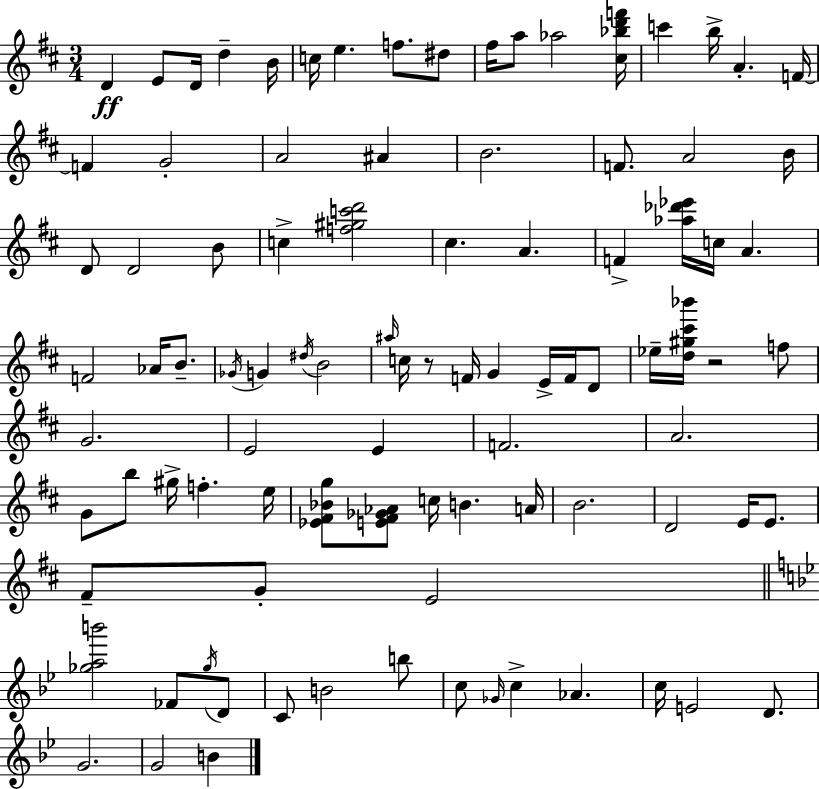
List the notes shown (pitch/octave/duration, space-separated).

D4/q E4/e D4/s D5/q B4/s C5/s E5/q. F5/e. D#5/e F#5/s A5/e Ab5/h [C#5,Bb5,D6,F6]/s C6/q B5/s A4/q. F4/s F4/q G4/h A4/h A#4/q B4/h. F4/e. A4/h B4/s D4/e D4/h B4/e C5/q [F5,G#5,C6,D6]/h C#5/q. A4/q. F4/q [Ab5,Db6,Eb6]/s C5/s A4/q. F4/h Ab4/s B4/e. {Gb4/s} G4/q {D#5/s} B4/h {A#5/s} C5/s R/e F4/s G4/q E4/s F4/s D4/e Eb5/s [D5,G#5,C#6,Bb6]/s R/h F5/e G4/h. E4/h E4/q F4/h. A4/h. G4/e B5/e G#5/s F5/q. E5/s [Eb4,F#4,Bb4,G5]/e [E4,F#4,Gb4,Ab4]/e C5/s B4/q. A4/s B4/h. D4/h E4/s E4/e. F#4/e G4/e E4/h [Gb5,A5,B6]/h Fb4/e {Gb5/s} D4/e C4/e B4/h B5/e C5/e {Gb4/s} C5/q Ab4/q. C5/s E4/h D4/e. G4/h. G4/h B4/q